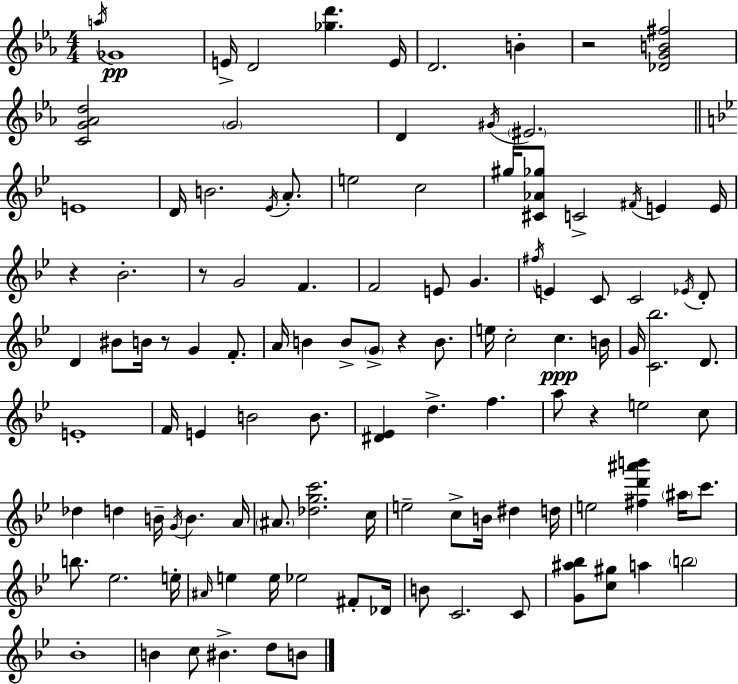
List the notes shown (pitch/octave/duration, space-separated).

{A5/s} Gb4/w E4/s D4/h [Gb5,D6]/q. E4/s D4/h. B4/q R/h [Db4,G4,B4,F#5]/h [C4,G4,Ab4,D5]/h G4/h D4/q {G#4/s} E#4/h. E4/w D4/s B4/h. {Eb4/s} A4/e. E5/h C5/h G#5/s [C#4,Ab4,Gb5]/e C4/h {F#4/s} E4/q E4/s R/q Bb4/h. R/e G4/h F4/q. F4/h E4/e G4/q. {F#5/s} E4/q C4/e C4/h {Eb4/s} D4/e D4/q B#4/e B4/s R/e G4/q F4/e. A4/s B4/q B4/e G4/e R/q B4/e. E5/s C5/h C5/q. B4/s G4/s [C4,Bb5]/h. D4/e. E4/w F4/s E4/q B4/h B4/e. [D#4,Eb4]/q D5/q. F5/q. A5/e R/q E5/h C5/e Db5/q D5/q B4/s {G4/s} B4/q. A4/s A#4/e. [Db5,G5,C6]/h. C5/s E5/h C5/e B4/s D#5/q D5/s E5/h [F#5,D6,A#6,B6]/q A#5/s C6/e. B5/e. Eb5/h. E5/s {A#4/s} E5/q E5/s Eb5/h F#4/e Db4/s B4/e C4/h. C4/e [G4,A#5,Bb5]/e [C5,G#5]/e A5/q B5/h Bb4/w B4/q C5/e B#4/q. D5/e B4/e